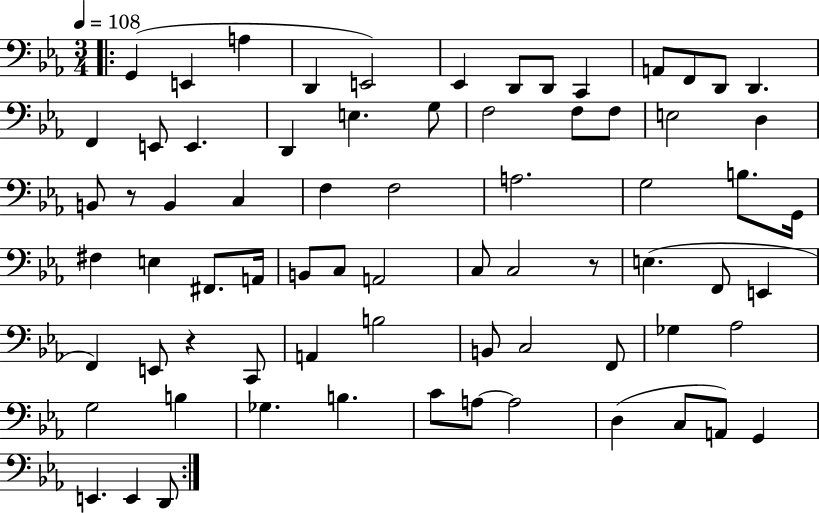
G2/q E2/q A3/q D2/q E2/h Eb2/q D2/e D2/e C2/q A2/e F2/e D2/e D2/q. F2/q E2/e E2/q. D2/q E3/q. G3/e F3/h F3/e F3/e E3/h D3/q B2/e R/e B2/q C3/q F3/q F3/h A3/h. G3/h B3/e. G2/s F#3/q E3/q F#2/e. A2/s B2/e C3/e A2/h C3/e C3/h R/e E3/q. F2/e E2/q F2/q E2/e R/q C2/e A2/q B3/h B2/e C3/h F2/e Gb3/q Ab3/h G3/h B3/q Gb3/q. B3/q. C4/e A3/e A3/h D3/q C3/e A2/e G2/q E2/q. E2/q D2/e